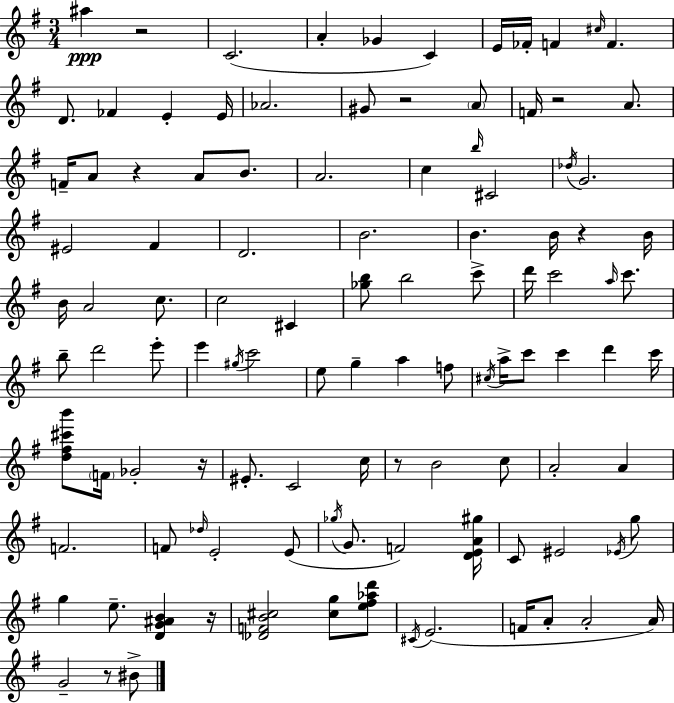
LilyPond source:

{
  \clef treble
  \numericTimeSignature
  \time 3/4
  \key e \minor
  ais''4\ppp r2 | c'2.( | a'4-. ges'4 c'4) | e'16 fes'16-. f'4 \grace { cis''16 } f'4. | \break d'8. fes'4 e'4-. e'16 | aes'2. | gis'8 r2 \parenthesize a'8 | f'16 r2 a'8. | \break f'16-- a'8 r4 a'8 b'8. | a'2. | c''4 \grace { b''16 } cis'2 | \acciaccatura { des''16 } g'2. | \break eis'2 fis'4 | d'2. | b'2. | b'4. b'16 r4 b'16 | \break b'16 a'2 c''8. | c''2 cis'4 | <ges'' b''>8 b''2 c'''8-> | d'''16 c'''2 \grace { a''16 } c'''8. | \break b''8-- d'''2 e'''8-. | e'''4 \acciaccatura { gis''16 } c'''2 | e''8 g''4-- a''4 f''8 | \acciaccatura { cis''16 } a''16-> c'''8 c'''4 d'''4 c'''16 | \break <d'' fis'' cis''' b'''>8 \parenthesize f'16 ges'2-. r16 | eis'8.-. c'2 c''16 | r8 b'2 c''8 | a'2-. a'4 | \break f'2. | f'8 \grace { des''16 } e'2-. e'8( | \acciaccatura { ges''16 } g'8. f'2) <d' e' a' gis''>16 | c'8 eis'2 \acciaccatura { ees'16 } g''8 | \break g''4 e''8.-- <d' g' ais' b'>4 r16 | <des' f' b' cis''>2 <cis'' g''>8 <e'' fis'' aes'' d'''>8 | \acciaccatura { cis'16 } e'2.( | f'16 a'8-. a'2-. a'16) | \break g'2-- r8 bis'8-> | \bar "|."
}